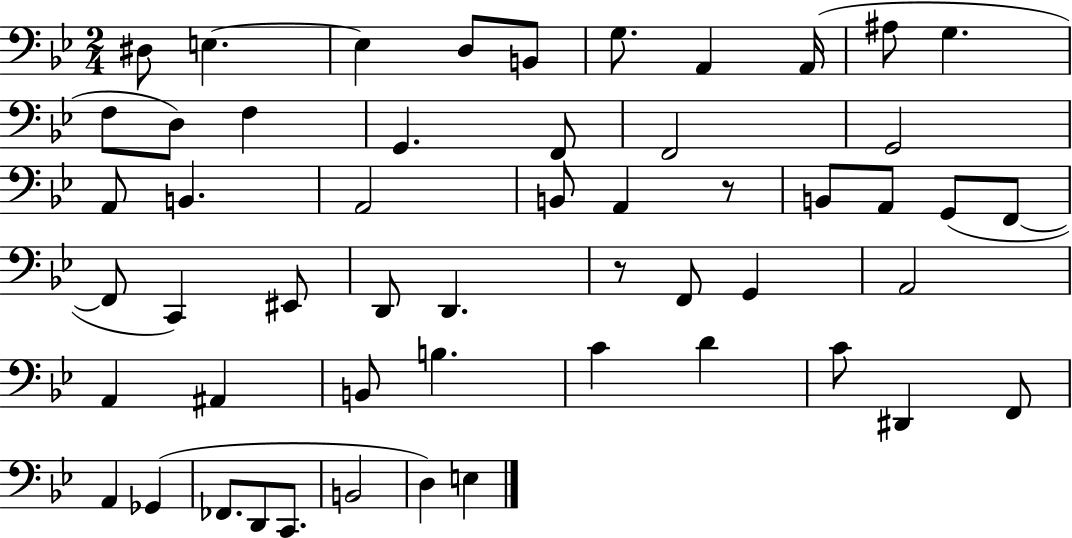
D#3/e E3/q. E3/q D3/e B2/e G3/e. A2/q A2/s A#3/e G3/q. F3/e D3/e F3/q G2/q. F2/e F2/h G2/h A2/e B2/q. A2/h B2/e A2/q R/e B2/e A2/e G2/e F2/e F2/e C2/q E#2/e D2/e D2/q. R/e F2/e G2/q A2/h A2/q A#2/q B2/e B3/q. C4/q D4/q C4/e D#2/q F2/e A2/q Gb2/q Fb2/e. D2/e C2/e. B2/h D3/q E3/q